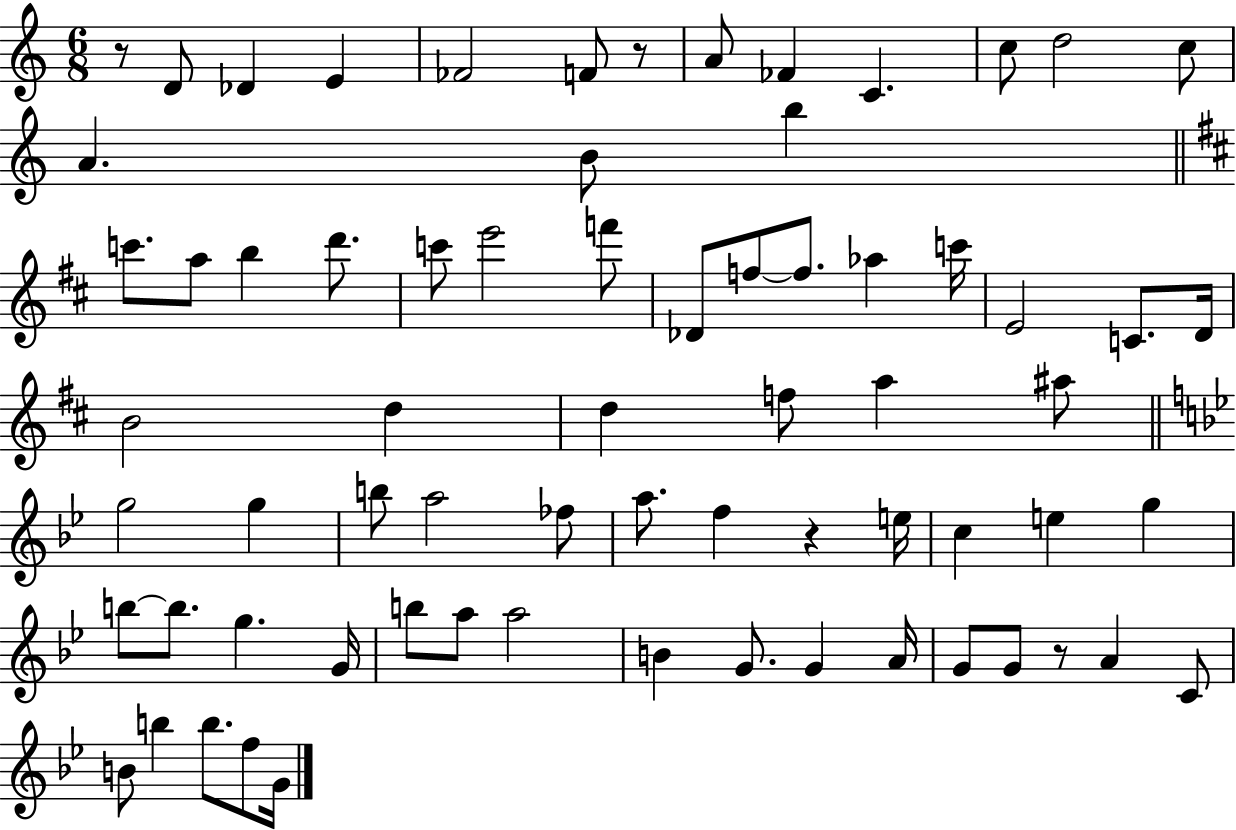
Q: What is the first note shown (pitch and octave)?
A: D4